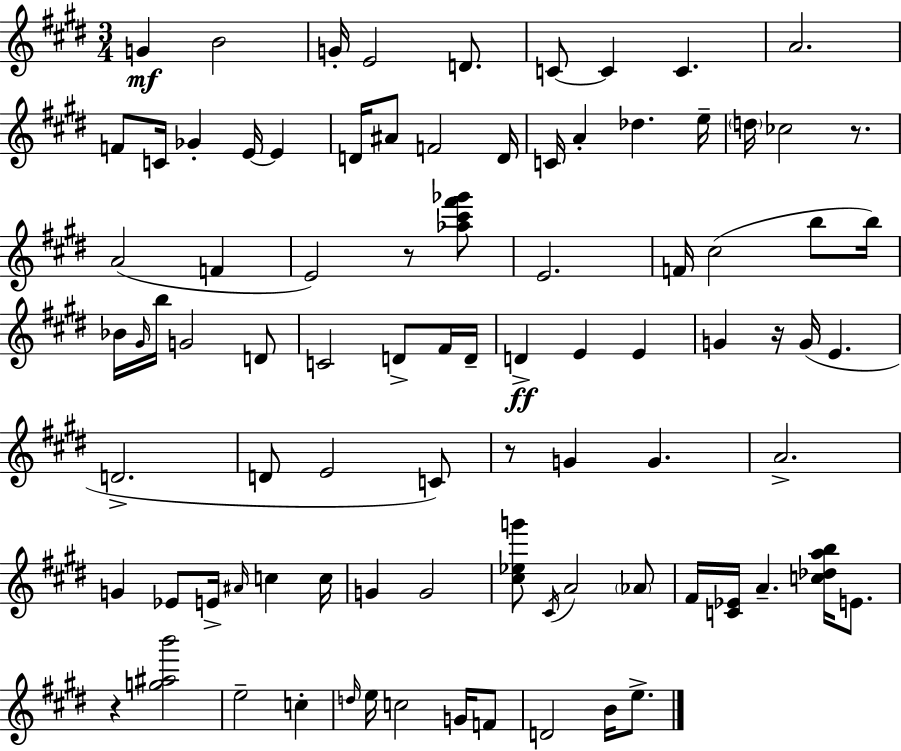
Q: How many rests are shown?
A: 5